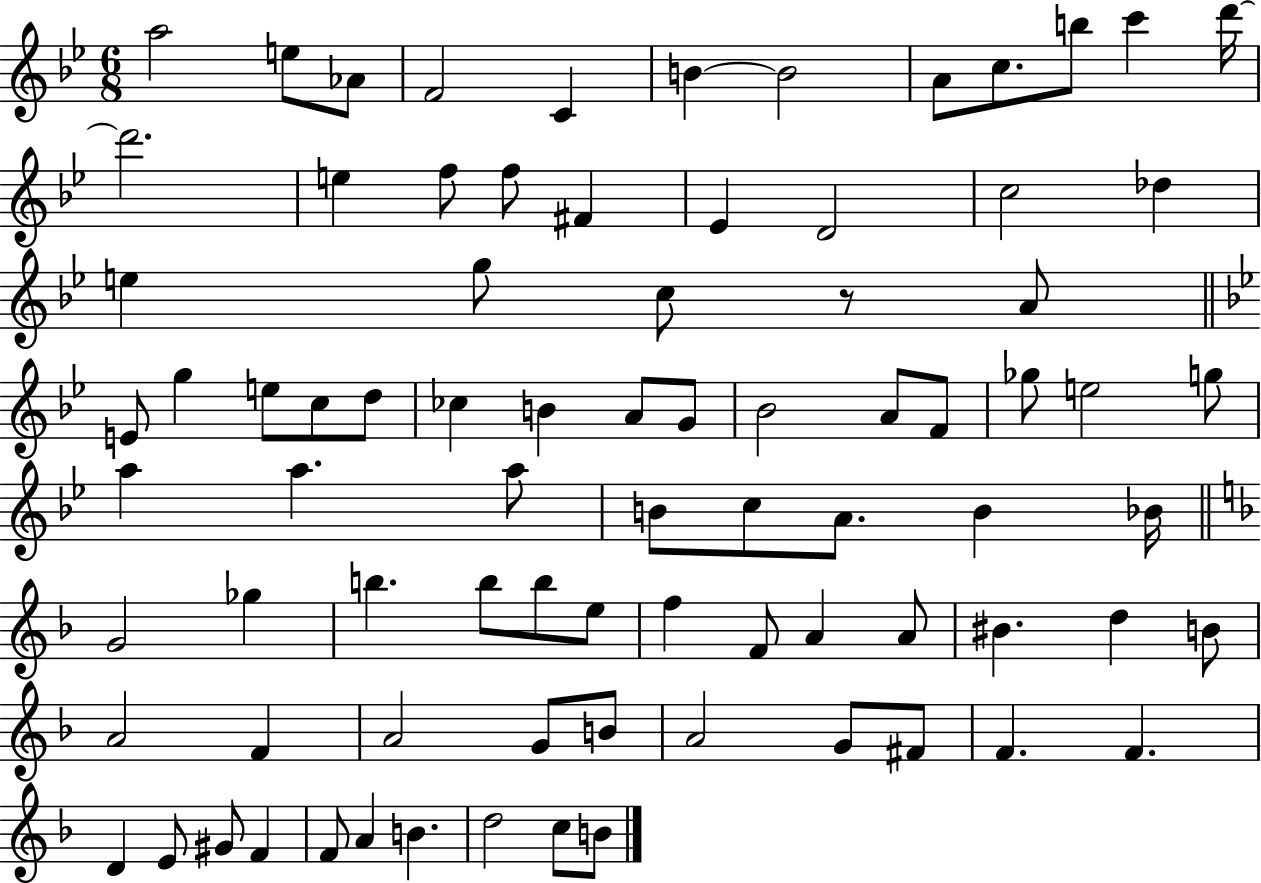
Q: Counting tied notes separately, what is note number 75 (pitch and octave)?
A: F4